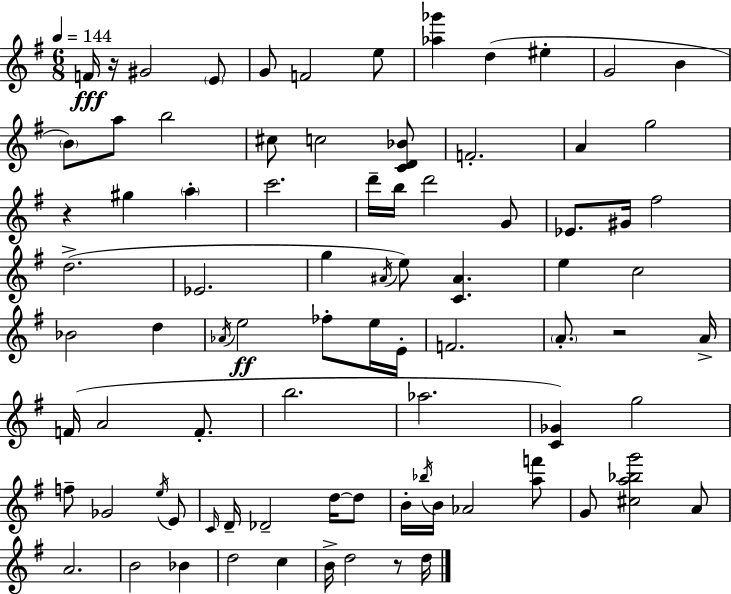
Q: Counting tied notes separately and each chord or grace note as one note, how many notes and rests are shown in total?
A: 84